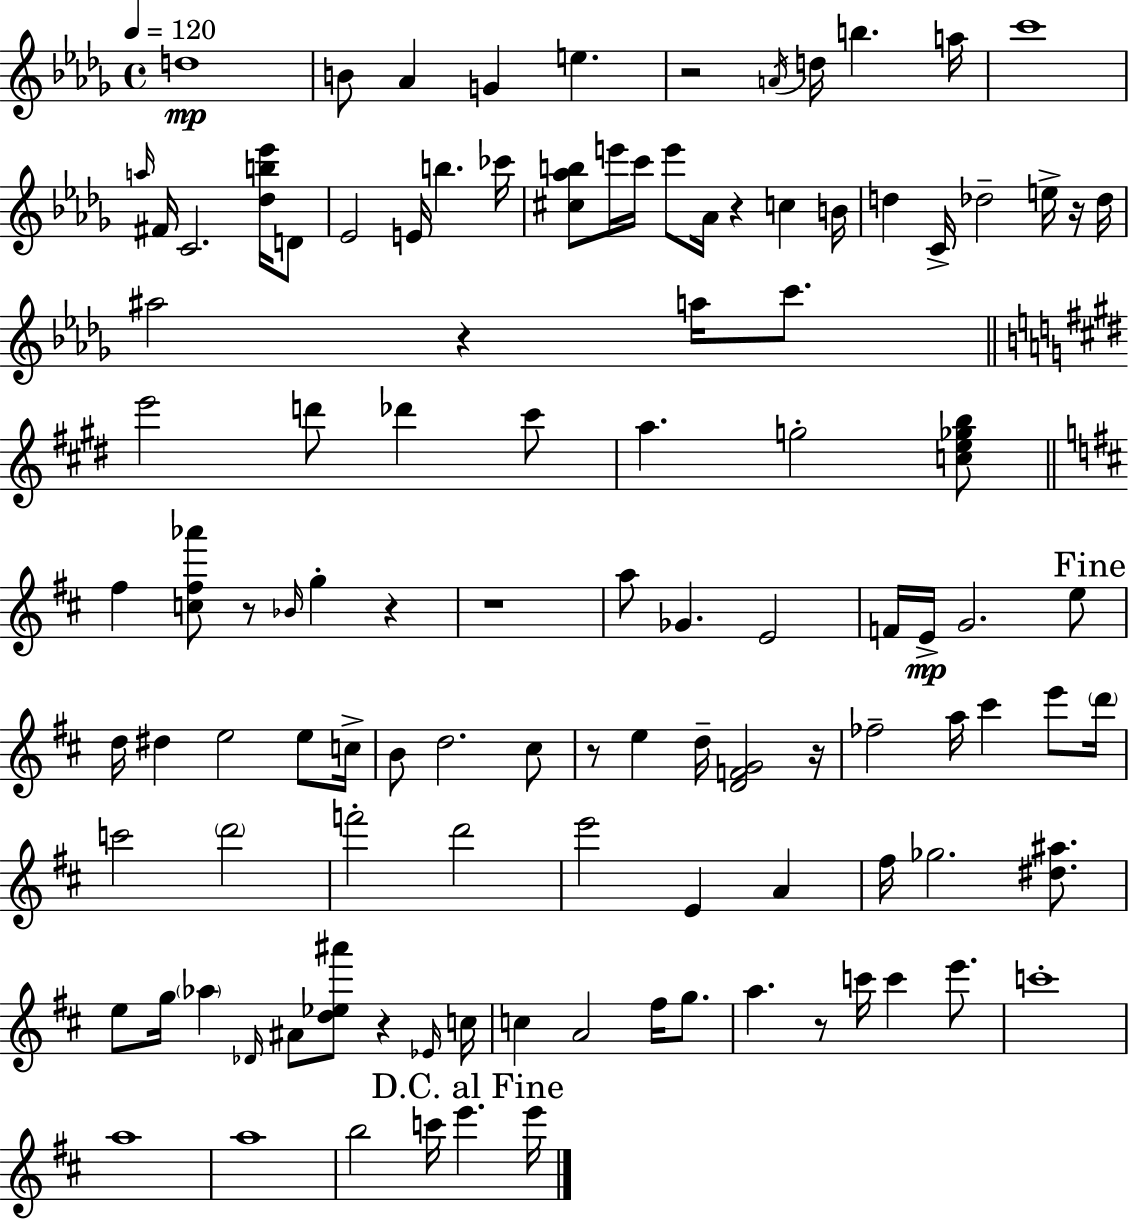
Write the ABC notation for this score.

X:1
T:
M:C
L:1/8
Q:1/4=120
K:Bbm
!mp!=d8 | =B A2 =G2 =e3 | z4 {/=A/2} =d/2 =b3 =a/2 | c'8 |
{=a/2} ^F/2 C6 [d=be']/2 =D | E4 =E/2 =b3 _c'/2 | [^ca=b] =e'/2 =c'/2 =e' A/2 z2 =c2 =B/2 | =d2 !accent!C/2 !tenuto!_d4 !accent!=e/2 z/2 _d/2 |
^a4 z2 =a/2 c'3/2 ||
K:E
e'4 =d' _d'2 c' | a3 .=g4 [=ce_gb] ||
K:D
f2 [=cf_a'] z {_B/2} .g2 z2 | z8 | a _G3 E4 | =F/2 !mp!!accent!E/2 G6 e "^Fine"|
d/2 ^d2 e4 e !accent!=c/2 | B d6 c | z e2 !tenuto!d/2 [D=FG]4 z/2 | !tenuto!_f4 a/2 c'2 e' d'/2 |
=c'4 d'4 | .=f'4 d'4 | e'4 E2 A2 | f/2 _g6 [^d^a]3/2 |
e g/2 _a2 {_D/2} ^A [=d_e^a'] z2 {_E/2} =c/2 | =c2 A4 f/2 g3/2 | a3 z =c'/2 =c'2 e'3/2 | .=c'8 |
a8 | a8 | b4 =c'/2 e'3 e'/2 "^D.C. al Fine"|]